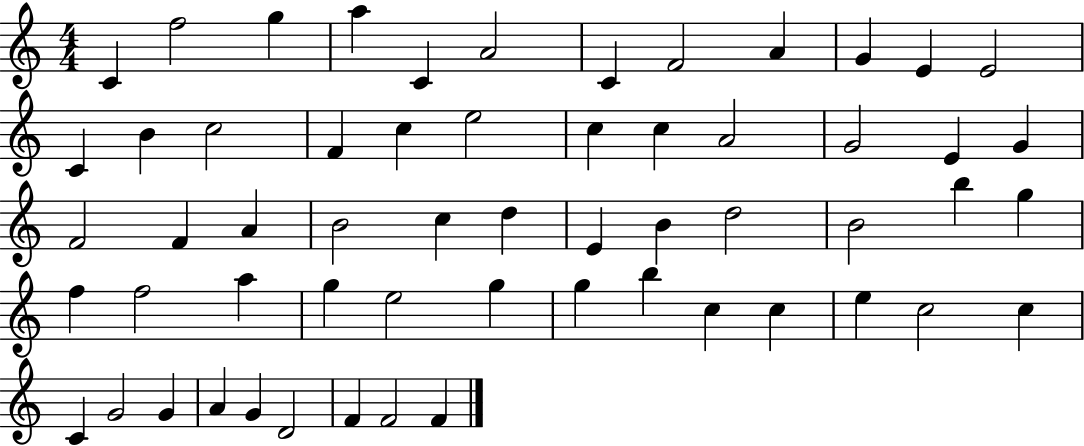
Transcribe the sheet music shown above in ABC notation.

X:1
T:
M:4/4
L:1/8
K:C
C2 f4 g2 | a2 C2 A4 | C2 F4 A2 | G2 E2 E4 |
C2 B2 c4 | F2 c2 e4 | c2 c2 A4 | G4 E2 G2 |
F4 F2 A2 | B4 c2 d2 | E2 B2 d4 | B4 b2 g2 |
f2 f4 a2 | g2 e4 g2 | g2 b2 c2 c2 | e2 c4 c2 |
C2 G4 G2 | A2 G2 D4 | F2 F4 F2 |]